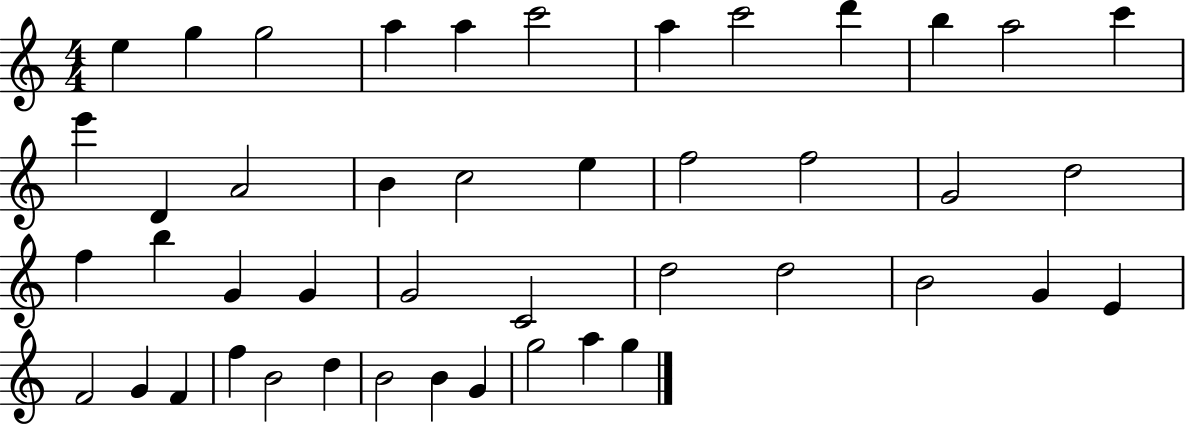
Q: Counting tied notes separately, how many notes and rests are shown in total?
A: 45